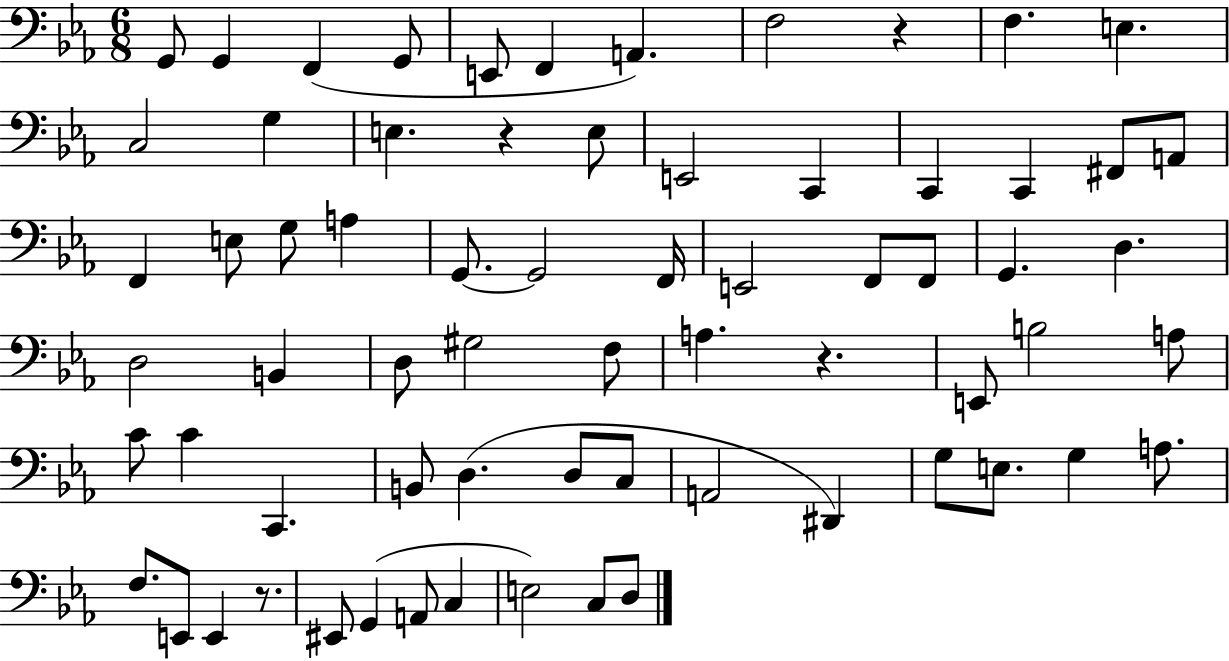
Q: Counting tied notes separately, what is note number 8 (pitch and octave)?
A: F3